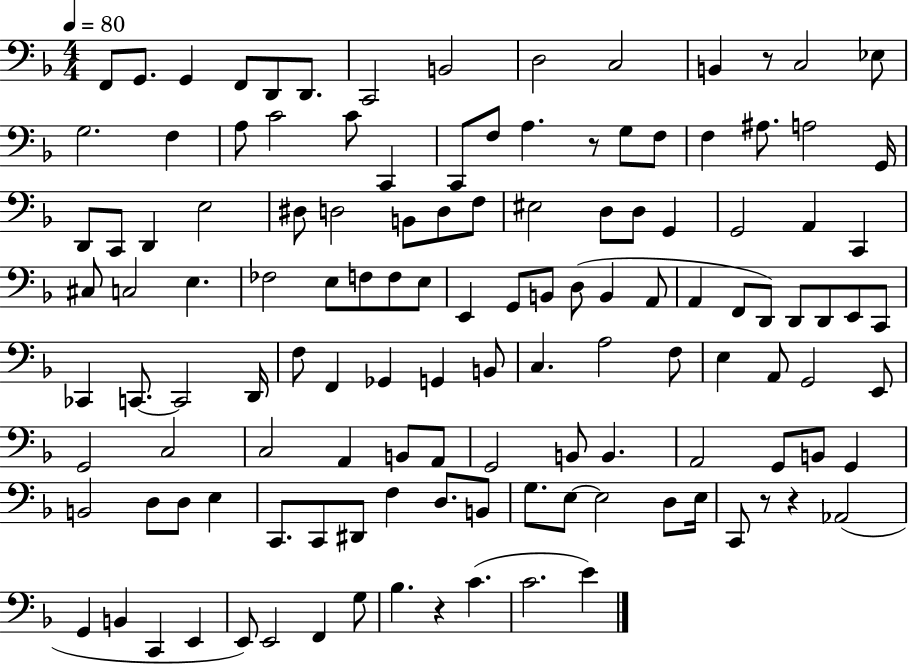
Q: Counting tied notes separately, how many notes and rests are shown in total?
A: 128